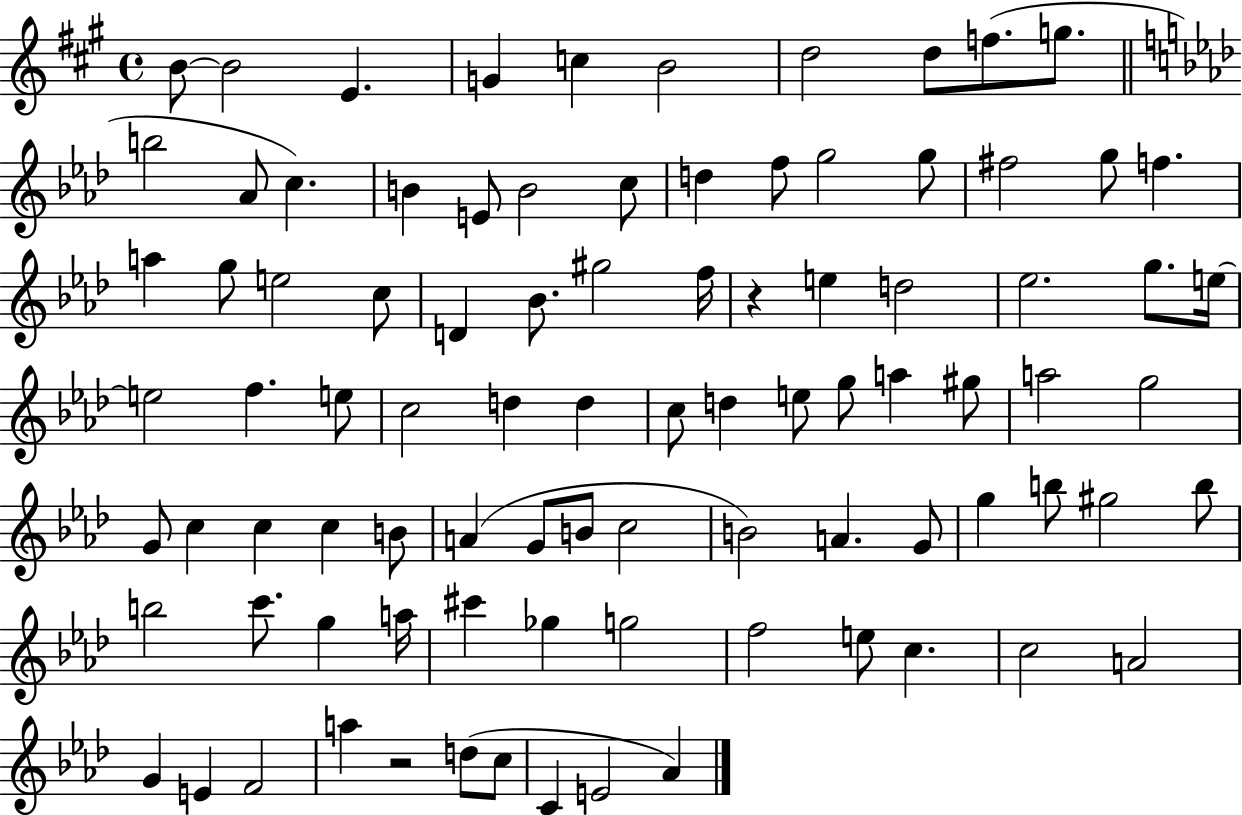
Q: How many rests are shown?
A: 2